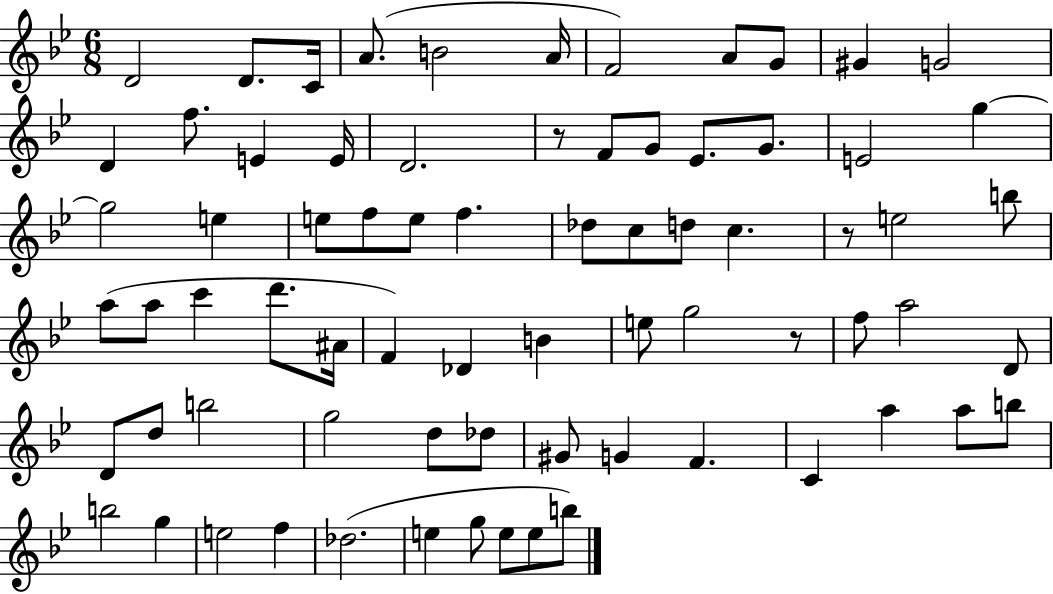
D4/h D4/e. C4/s A4/e. B4/h A4/s F4/h A4/e G4/e G#4/q G4/h D4/q F5/e. E4/q E4/s D4/h. R/e F4/e G4/e Eb4/e. G4/e. E4/h G5/q G5/h E5/q E5/e F5/e E5/e F5/q. Db5/e C5/e D5/e C5/q. R/e E5/h B5/e A5/e A5/e C6/q D6/e. A#4/s F4/q Db4/q B4/q E5/e G5/h R/e F5/e A5/h D4/e D4/e D5/e B5/h G5/h D5/e Db5/e G#4/e G4/q F4/q. C4/q A5/q A5/e B5/e B5/h G5/q E5/h F5/q Db5/h. E5/q G5/e E5/e E5/e B5/e